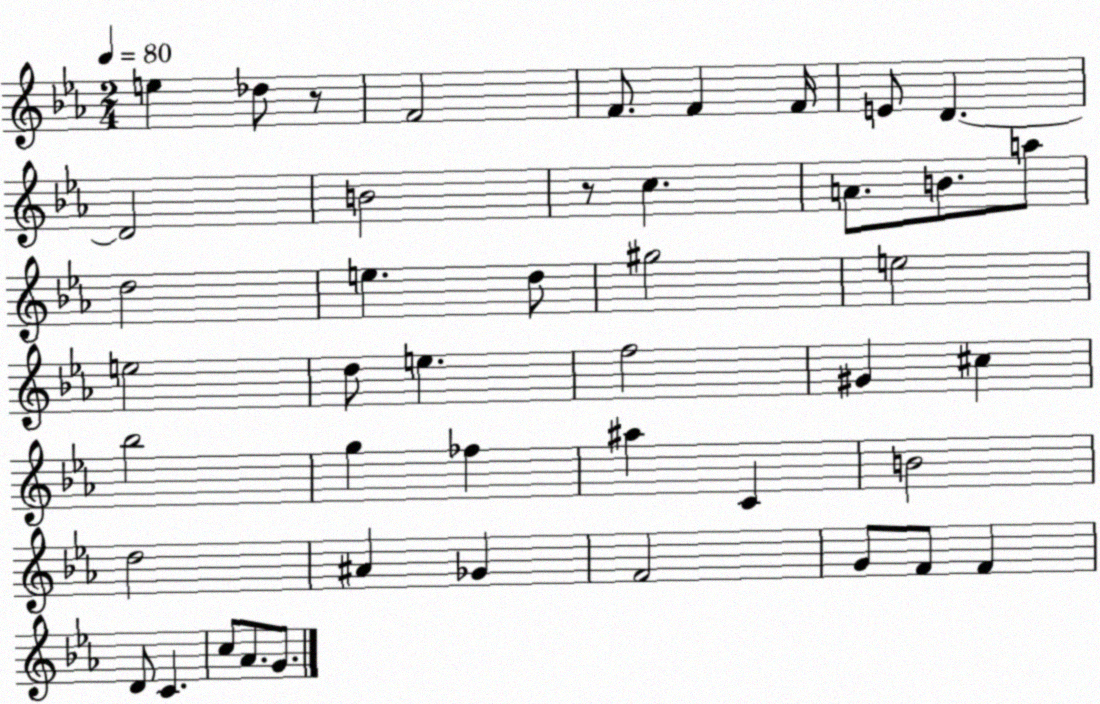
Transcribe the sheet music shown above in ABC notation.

X:1
T:
M:2/4
L:1/8
Q:1/4=80
K:Eb
=e2 _d z | F4 | F3/2 F2 F/2 | =E D3- |
D4 | =B4 | z c3 | =A3/2 =B3/2 =a |
d4 | =e3 d | ^g4 | =e4 |
=e4 | d =e3 | f4 | ^G2 ^c2 |
b4 | g2 _f2 | ^a2 C2 | =B4 |
d4 | ^A2 _G2 | F4 | G F F2 |
D C3 | c A3/2 G3/2 |]